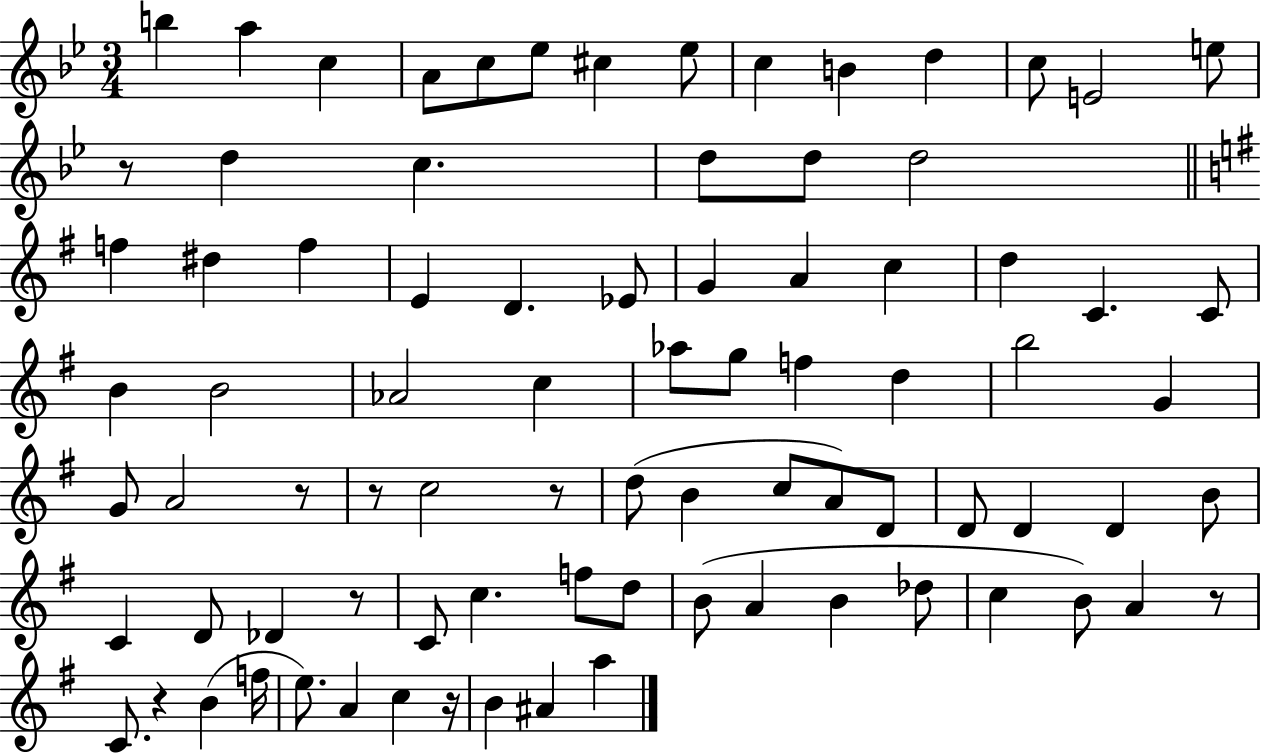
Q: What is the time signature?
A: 3/4